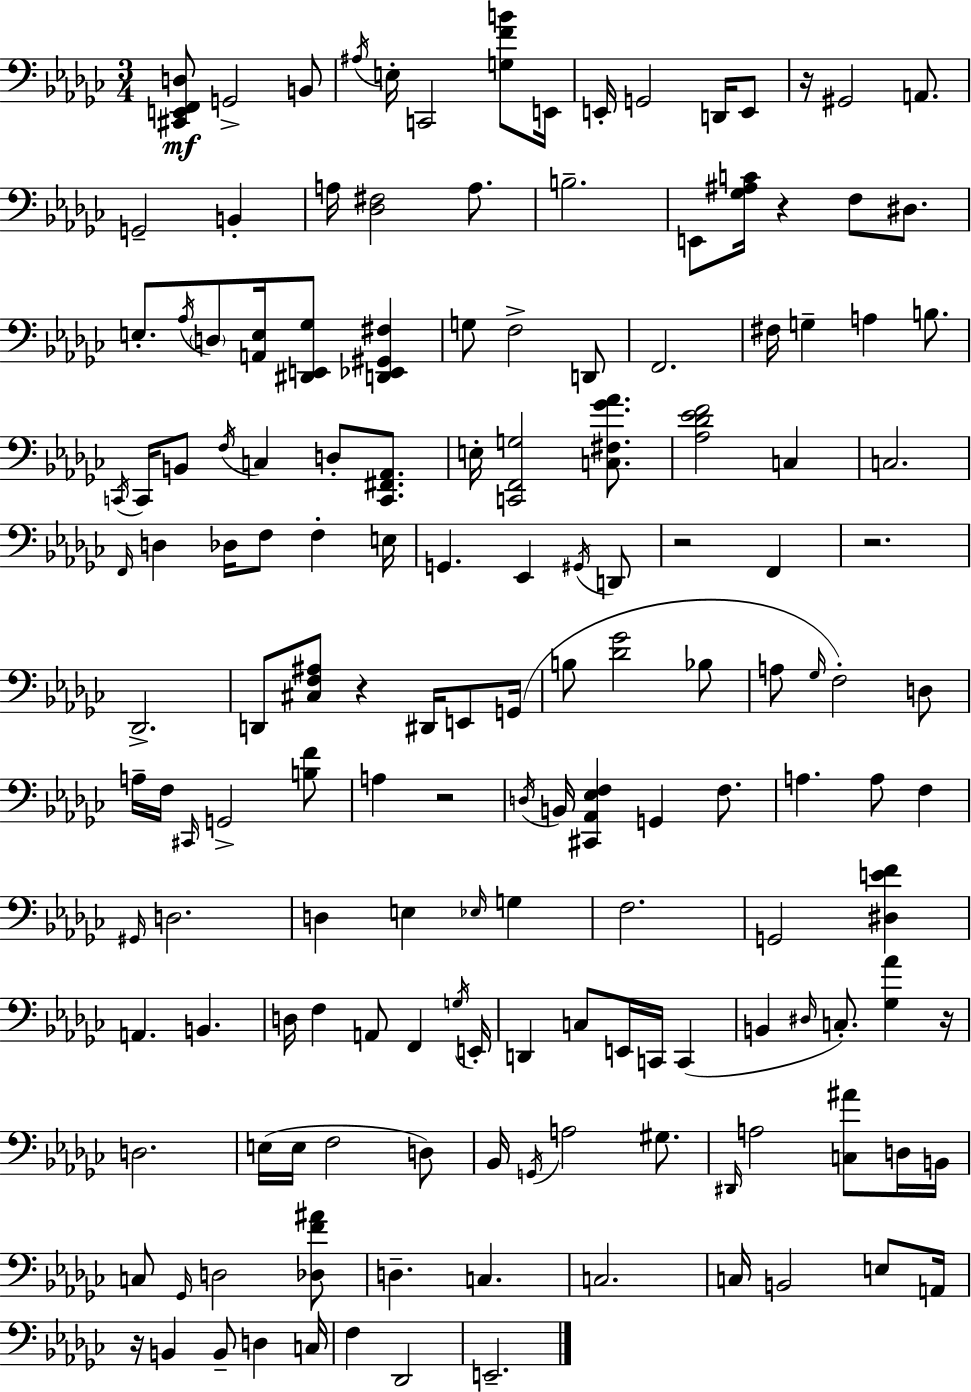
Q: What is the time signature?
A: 3/4